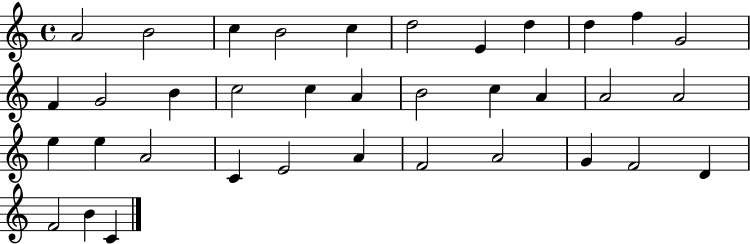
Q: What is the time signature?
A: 4/4